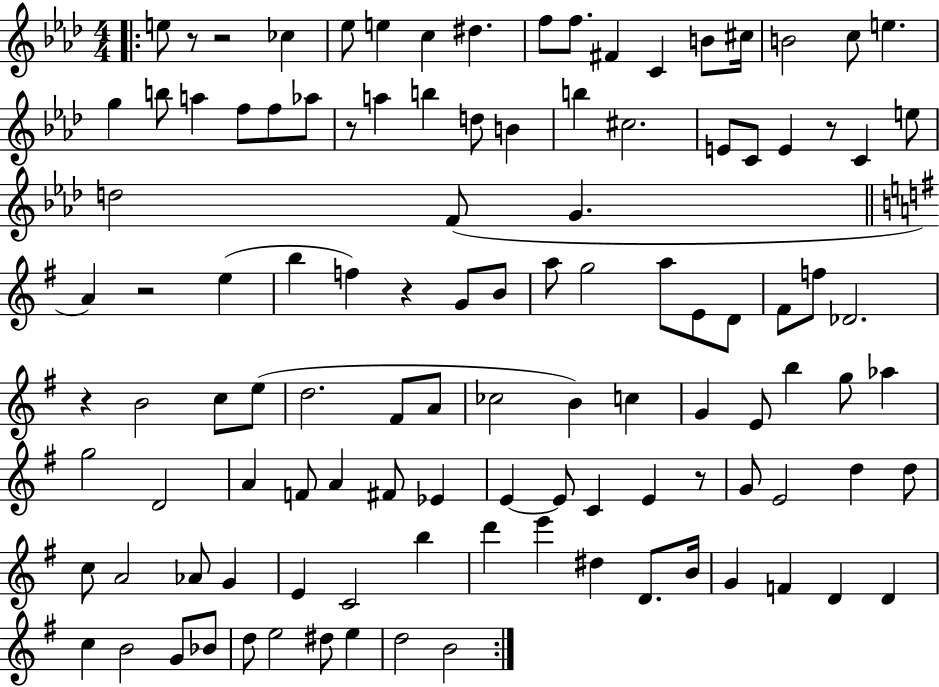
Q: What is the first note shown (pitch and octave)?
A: E5